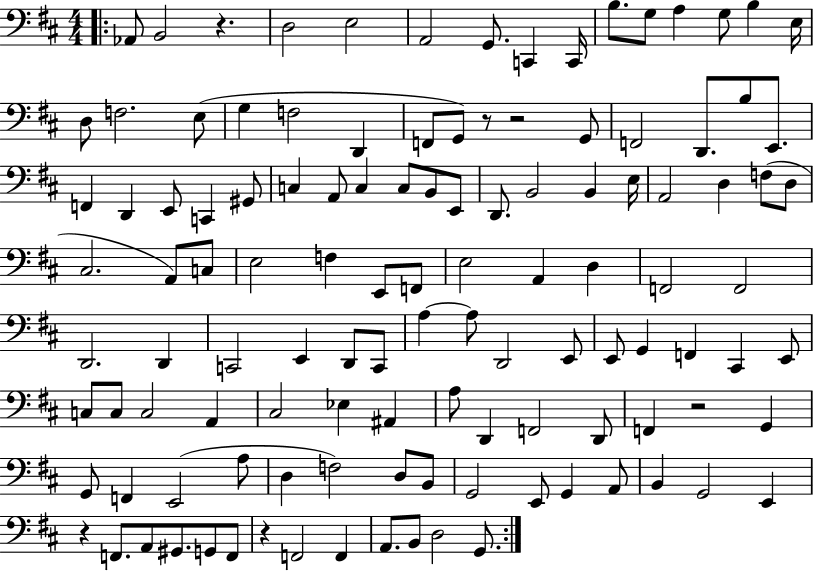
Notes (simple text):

Ab2/e B2/h R/q. D3/h E3/h A2/h G2/e. C2/q C2/s B3/e. G3/e A3/q G3/e B3/q E3/s D3/e F3/h. E3/e G3/q F3/h D2/q F2/e G2/e R/e R/h G2/e F2/h D2/e. B3/e E2/e. F2/q D2/q E2/e C2/q G#2/e C3/q A2/e C3/q C3/e B2/e E2/e D2/e. B2/h B2/q E3/s A2/h D3/q F3/e D3/e C#3/h. A2/e C3/e E3/h F3/q E2/e F2/e E3/h A2/q D3/q F2/h F2/h D2/h. D2/q C2/h E2/q D2/e C2/e A3/q A3/e D2/h E2/e E2/e G2/q F2/q C#2/q E2/e C3/e C3/e C3/h A2/q C#3/h Eb3/q A#2/q A3/e D2/q F2/h D2/e F2/q R/h G2/q G2/e F2/q E2/h A3/e D3/q F3/h D3/e B2/e G2/h E2/e G2/q A2/e B2/q G2/h E2/q R/q F2/e. A2/e G#2/e. G2/e F2/e R/q F2/h F2/q A2/e. B2/e D3/h G2/e.